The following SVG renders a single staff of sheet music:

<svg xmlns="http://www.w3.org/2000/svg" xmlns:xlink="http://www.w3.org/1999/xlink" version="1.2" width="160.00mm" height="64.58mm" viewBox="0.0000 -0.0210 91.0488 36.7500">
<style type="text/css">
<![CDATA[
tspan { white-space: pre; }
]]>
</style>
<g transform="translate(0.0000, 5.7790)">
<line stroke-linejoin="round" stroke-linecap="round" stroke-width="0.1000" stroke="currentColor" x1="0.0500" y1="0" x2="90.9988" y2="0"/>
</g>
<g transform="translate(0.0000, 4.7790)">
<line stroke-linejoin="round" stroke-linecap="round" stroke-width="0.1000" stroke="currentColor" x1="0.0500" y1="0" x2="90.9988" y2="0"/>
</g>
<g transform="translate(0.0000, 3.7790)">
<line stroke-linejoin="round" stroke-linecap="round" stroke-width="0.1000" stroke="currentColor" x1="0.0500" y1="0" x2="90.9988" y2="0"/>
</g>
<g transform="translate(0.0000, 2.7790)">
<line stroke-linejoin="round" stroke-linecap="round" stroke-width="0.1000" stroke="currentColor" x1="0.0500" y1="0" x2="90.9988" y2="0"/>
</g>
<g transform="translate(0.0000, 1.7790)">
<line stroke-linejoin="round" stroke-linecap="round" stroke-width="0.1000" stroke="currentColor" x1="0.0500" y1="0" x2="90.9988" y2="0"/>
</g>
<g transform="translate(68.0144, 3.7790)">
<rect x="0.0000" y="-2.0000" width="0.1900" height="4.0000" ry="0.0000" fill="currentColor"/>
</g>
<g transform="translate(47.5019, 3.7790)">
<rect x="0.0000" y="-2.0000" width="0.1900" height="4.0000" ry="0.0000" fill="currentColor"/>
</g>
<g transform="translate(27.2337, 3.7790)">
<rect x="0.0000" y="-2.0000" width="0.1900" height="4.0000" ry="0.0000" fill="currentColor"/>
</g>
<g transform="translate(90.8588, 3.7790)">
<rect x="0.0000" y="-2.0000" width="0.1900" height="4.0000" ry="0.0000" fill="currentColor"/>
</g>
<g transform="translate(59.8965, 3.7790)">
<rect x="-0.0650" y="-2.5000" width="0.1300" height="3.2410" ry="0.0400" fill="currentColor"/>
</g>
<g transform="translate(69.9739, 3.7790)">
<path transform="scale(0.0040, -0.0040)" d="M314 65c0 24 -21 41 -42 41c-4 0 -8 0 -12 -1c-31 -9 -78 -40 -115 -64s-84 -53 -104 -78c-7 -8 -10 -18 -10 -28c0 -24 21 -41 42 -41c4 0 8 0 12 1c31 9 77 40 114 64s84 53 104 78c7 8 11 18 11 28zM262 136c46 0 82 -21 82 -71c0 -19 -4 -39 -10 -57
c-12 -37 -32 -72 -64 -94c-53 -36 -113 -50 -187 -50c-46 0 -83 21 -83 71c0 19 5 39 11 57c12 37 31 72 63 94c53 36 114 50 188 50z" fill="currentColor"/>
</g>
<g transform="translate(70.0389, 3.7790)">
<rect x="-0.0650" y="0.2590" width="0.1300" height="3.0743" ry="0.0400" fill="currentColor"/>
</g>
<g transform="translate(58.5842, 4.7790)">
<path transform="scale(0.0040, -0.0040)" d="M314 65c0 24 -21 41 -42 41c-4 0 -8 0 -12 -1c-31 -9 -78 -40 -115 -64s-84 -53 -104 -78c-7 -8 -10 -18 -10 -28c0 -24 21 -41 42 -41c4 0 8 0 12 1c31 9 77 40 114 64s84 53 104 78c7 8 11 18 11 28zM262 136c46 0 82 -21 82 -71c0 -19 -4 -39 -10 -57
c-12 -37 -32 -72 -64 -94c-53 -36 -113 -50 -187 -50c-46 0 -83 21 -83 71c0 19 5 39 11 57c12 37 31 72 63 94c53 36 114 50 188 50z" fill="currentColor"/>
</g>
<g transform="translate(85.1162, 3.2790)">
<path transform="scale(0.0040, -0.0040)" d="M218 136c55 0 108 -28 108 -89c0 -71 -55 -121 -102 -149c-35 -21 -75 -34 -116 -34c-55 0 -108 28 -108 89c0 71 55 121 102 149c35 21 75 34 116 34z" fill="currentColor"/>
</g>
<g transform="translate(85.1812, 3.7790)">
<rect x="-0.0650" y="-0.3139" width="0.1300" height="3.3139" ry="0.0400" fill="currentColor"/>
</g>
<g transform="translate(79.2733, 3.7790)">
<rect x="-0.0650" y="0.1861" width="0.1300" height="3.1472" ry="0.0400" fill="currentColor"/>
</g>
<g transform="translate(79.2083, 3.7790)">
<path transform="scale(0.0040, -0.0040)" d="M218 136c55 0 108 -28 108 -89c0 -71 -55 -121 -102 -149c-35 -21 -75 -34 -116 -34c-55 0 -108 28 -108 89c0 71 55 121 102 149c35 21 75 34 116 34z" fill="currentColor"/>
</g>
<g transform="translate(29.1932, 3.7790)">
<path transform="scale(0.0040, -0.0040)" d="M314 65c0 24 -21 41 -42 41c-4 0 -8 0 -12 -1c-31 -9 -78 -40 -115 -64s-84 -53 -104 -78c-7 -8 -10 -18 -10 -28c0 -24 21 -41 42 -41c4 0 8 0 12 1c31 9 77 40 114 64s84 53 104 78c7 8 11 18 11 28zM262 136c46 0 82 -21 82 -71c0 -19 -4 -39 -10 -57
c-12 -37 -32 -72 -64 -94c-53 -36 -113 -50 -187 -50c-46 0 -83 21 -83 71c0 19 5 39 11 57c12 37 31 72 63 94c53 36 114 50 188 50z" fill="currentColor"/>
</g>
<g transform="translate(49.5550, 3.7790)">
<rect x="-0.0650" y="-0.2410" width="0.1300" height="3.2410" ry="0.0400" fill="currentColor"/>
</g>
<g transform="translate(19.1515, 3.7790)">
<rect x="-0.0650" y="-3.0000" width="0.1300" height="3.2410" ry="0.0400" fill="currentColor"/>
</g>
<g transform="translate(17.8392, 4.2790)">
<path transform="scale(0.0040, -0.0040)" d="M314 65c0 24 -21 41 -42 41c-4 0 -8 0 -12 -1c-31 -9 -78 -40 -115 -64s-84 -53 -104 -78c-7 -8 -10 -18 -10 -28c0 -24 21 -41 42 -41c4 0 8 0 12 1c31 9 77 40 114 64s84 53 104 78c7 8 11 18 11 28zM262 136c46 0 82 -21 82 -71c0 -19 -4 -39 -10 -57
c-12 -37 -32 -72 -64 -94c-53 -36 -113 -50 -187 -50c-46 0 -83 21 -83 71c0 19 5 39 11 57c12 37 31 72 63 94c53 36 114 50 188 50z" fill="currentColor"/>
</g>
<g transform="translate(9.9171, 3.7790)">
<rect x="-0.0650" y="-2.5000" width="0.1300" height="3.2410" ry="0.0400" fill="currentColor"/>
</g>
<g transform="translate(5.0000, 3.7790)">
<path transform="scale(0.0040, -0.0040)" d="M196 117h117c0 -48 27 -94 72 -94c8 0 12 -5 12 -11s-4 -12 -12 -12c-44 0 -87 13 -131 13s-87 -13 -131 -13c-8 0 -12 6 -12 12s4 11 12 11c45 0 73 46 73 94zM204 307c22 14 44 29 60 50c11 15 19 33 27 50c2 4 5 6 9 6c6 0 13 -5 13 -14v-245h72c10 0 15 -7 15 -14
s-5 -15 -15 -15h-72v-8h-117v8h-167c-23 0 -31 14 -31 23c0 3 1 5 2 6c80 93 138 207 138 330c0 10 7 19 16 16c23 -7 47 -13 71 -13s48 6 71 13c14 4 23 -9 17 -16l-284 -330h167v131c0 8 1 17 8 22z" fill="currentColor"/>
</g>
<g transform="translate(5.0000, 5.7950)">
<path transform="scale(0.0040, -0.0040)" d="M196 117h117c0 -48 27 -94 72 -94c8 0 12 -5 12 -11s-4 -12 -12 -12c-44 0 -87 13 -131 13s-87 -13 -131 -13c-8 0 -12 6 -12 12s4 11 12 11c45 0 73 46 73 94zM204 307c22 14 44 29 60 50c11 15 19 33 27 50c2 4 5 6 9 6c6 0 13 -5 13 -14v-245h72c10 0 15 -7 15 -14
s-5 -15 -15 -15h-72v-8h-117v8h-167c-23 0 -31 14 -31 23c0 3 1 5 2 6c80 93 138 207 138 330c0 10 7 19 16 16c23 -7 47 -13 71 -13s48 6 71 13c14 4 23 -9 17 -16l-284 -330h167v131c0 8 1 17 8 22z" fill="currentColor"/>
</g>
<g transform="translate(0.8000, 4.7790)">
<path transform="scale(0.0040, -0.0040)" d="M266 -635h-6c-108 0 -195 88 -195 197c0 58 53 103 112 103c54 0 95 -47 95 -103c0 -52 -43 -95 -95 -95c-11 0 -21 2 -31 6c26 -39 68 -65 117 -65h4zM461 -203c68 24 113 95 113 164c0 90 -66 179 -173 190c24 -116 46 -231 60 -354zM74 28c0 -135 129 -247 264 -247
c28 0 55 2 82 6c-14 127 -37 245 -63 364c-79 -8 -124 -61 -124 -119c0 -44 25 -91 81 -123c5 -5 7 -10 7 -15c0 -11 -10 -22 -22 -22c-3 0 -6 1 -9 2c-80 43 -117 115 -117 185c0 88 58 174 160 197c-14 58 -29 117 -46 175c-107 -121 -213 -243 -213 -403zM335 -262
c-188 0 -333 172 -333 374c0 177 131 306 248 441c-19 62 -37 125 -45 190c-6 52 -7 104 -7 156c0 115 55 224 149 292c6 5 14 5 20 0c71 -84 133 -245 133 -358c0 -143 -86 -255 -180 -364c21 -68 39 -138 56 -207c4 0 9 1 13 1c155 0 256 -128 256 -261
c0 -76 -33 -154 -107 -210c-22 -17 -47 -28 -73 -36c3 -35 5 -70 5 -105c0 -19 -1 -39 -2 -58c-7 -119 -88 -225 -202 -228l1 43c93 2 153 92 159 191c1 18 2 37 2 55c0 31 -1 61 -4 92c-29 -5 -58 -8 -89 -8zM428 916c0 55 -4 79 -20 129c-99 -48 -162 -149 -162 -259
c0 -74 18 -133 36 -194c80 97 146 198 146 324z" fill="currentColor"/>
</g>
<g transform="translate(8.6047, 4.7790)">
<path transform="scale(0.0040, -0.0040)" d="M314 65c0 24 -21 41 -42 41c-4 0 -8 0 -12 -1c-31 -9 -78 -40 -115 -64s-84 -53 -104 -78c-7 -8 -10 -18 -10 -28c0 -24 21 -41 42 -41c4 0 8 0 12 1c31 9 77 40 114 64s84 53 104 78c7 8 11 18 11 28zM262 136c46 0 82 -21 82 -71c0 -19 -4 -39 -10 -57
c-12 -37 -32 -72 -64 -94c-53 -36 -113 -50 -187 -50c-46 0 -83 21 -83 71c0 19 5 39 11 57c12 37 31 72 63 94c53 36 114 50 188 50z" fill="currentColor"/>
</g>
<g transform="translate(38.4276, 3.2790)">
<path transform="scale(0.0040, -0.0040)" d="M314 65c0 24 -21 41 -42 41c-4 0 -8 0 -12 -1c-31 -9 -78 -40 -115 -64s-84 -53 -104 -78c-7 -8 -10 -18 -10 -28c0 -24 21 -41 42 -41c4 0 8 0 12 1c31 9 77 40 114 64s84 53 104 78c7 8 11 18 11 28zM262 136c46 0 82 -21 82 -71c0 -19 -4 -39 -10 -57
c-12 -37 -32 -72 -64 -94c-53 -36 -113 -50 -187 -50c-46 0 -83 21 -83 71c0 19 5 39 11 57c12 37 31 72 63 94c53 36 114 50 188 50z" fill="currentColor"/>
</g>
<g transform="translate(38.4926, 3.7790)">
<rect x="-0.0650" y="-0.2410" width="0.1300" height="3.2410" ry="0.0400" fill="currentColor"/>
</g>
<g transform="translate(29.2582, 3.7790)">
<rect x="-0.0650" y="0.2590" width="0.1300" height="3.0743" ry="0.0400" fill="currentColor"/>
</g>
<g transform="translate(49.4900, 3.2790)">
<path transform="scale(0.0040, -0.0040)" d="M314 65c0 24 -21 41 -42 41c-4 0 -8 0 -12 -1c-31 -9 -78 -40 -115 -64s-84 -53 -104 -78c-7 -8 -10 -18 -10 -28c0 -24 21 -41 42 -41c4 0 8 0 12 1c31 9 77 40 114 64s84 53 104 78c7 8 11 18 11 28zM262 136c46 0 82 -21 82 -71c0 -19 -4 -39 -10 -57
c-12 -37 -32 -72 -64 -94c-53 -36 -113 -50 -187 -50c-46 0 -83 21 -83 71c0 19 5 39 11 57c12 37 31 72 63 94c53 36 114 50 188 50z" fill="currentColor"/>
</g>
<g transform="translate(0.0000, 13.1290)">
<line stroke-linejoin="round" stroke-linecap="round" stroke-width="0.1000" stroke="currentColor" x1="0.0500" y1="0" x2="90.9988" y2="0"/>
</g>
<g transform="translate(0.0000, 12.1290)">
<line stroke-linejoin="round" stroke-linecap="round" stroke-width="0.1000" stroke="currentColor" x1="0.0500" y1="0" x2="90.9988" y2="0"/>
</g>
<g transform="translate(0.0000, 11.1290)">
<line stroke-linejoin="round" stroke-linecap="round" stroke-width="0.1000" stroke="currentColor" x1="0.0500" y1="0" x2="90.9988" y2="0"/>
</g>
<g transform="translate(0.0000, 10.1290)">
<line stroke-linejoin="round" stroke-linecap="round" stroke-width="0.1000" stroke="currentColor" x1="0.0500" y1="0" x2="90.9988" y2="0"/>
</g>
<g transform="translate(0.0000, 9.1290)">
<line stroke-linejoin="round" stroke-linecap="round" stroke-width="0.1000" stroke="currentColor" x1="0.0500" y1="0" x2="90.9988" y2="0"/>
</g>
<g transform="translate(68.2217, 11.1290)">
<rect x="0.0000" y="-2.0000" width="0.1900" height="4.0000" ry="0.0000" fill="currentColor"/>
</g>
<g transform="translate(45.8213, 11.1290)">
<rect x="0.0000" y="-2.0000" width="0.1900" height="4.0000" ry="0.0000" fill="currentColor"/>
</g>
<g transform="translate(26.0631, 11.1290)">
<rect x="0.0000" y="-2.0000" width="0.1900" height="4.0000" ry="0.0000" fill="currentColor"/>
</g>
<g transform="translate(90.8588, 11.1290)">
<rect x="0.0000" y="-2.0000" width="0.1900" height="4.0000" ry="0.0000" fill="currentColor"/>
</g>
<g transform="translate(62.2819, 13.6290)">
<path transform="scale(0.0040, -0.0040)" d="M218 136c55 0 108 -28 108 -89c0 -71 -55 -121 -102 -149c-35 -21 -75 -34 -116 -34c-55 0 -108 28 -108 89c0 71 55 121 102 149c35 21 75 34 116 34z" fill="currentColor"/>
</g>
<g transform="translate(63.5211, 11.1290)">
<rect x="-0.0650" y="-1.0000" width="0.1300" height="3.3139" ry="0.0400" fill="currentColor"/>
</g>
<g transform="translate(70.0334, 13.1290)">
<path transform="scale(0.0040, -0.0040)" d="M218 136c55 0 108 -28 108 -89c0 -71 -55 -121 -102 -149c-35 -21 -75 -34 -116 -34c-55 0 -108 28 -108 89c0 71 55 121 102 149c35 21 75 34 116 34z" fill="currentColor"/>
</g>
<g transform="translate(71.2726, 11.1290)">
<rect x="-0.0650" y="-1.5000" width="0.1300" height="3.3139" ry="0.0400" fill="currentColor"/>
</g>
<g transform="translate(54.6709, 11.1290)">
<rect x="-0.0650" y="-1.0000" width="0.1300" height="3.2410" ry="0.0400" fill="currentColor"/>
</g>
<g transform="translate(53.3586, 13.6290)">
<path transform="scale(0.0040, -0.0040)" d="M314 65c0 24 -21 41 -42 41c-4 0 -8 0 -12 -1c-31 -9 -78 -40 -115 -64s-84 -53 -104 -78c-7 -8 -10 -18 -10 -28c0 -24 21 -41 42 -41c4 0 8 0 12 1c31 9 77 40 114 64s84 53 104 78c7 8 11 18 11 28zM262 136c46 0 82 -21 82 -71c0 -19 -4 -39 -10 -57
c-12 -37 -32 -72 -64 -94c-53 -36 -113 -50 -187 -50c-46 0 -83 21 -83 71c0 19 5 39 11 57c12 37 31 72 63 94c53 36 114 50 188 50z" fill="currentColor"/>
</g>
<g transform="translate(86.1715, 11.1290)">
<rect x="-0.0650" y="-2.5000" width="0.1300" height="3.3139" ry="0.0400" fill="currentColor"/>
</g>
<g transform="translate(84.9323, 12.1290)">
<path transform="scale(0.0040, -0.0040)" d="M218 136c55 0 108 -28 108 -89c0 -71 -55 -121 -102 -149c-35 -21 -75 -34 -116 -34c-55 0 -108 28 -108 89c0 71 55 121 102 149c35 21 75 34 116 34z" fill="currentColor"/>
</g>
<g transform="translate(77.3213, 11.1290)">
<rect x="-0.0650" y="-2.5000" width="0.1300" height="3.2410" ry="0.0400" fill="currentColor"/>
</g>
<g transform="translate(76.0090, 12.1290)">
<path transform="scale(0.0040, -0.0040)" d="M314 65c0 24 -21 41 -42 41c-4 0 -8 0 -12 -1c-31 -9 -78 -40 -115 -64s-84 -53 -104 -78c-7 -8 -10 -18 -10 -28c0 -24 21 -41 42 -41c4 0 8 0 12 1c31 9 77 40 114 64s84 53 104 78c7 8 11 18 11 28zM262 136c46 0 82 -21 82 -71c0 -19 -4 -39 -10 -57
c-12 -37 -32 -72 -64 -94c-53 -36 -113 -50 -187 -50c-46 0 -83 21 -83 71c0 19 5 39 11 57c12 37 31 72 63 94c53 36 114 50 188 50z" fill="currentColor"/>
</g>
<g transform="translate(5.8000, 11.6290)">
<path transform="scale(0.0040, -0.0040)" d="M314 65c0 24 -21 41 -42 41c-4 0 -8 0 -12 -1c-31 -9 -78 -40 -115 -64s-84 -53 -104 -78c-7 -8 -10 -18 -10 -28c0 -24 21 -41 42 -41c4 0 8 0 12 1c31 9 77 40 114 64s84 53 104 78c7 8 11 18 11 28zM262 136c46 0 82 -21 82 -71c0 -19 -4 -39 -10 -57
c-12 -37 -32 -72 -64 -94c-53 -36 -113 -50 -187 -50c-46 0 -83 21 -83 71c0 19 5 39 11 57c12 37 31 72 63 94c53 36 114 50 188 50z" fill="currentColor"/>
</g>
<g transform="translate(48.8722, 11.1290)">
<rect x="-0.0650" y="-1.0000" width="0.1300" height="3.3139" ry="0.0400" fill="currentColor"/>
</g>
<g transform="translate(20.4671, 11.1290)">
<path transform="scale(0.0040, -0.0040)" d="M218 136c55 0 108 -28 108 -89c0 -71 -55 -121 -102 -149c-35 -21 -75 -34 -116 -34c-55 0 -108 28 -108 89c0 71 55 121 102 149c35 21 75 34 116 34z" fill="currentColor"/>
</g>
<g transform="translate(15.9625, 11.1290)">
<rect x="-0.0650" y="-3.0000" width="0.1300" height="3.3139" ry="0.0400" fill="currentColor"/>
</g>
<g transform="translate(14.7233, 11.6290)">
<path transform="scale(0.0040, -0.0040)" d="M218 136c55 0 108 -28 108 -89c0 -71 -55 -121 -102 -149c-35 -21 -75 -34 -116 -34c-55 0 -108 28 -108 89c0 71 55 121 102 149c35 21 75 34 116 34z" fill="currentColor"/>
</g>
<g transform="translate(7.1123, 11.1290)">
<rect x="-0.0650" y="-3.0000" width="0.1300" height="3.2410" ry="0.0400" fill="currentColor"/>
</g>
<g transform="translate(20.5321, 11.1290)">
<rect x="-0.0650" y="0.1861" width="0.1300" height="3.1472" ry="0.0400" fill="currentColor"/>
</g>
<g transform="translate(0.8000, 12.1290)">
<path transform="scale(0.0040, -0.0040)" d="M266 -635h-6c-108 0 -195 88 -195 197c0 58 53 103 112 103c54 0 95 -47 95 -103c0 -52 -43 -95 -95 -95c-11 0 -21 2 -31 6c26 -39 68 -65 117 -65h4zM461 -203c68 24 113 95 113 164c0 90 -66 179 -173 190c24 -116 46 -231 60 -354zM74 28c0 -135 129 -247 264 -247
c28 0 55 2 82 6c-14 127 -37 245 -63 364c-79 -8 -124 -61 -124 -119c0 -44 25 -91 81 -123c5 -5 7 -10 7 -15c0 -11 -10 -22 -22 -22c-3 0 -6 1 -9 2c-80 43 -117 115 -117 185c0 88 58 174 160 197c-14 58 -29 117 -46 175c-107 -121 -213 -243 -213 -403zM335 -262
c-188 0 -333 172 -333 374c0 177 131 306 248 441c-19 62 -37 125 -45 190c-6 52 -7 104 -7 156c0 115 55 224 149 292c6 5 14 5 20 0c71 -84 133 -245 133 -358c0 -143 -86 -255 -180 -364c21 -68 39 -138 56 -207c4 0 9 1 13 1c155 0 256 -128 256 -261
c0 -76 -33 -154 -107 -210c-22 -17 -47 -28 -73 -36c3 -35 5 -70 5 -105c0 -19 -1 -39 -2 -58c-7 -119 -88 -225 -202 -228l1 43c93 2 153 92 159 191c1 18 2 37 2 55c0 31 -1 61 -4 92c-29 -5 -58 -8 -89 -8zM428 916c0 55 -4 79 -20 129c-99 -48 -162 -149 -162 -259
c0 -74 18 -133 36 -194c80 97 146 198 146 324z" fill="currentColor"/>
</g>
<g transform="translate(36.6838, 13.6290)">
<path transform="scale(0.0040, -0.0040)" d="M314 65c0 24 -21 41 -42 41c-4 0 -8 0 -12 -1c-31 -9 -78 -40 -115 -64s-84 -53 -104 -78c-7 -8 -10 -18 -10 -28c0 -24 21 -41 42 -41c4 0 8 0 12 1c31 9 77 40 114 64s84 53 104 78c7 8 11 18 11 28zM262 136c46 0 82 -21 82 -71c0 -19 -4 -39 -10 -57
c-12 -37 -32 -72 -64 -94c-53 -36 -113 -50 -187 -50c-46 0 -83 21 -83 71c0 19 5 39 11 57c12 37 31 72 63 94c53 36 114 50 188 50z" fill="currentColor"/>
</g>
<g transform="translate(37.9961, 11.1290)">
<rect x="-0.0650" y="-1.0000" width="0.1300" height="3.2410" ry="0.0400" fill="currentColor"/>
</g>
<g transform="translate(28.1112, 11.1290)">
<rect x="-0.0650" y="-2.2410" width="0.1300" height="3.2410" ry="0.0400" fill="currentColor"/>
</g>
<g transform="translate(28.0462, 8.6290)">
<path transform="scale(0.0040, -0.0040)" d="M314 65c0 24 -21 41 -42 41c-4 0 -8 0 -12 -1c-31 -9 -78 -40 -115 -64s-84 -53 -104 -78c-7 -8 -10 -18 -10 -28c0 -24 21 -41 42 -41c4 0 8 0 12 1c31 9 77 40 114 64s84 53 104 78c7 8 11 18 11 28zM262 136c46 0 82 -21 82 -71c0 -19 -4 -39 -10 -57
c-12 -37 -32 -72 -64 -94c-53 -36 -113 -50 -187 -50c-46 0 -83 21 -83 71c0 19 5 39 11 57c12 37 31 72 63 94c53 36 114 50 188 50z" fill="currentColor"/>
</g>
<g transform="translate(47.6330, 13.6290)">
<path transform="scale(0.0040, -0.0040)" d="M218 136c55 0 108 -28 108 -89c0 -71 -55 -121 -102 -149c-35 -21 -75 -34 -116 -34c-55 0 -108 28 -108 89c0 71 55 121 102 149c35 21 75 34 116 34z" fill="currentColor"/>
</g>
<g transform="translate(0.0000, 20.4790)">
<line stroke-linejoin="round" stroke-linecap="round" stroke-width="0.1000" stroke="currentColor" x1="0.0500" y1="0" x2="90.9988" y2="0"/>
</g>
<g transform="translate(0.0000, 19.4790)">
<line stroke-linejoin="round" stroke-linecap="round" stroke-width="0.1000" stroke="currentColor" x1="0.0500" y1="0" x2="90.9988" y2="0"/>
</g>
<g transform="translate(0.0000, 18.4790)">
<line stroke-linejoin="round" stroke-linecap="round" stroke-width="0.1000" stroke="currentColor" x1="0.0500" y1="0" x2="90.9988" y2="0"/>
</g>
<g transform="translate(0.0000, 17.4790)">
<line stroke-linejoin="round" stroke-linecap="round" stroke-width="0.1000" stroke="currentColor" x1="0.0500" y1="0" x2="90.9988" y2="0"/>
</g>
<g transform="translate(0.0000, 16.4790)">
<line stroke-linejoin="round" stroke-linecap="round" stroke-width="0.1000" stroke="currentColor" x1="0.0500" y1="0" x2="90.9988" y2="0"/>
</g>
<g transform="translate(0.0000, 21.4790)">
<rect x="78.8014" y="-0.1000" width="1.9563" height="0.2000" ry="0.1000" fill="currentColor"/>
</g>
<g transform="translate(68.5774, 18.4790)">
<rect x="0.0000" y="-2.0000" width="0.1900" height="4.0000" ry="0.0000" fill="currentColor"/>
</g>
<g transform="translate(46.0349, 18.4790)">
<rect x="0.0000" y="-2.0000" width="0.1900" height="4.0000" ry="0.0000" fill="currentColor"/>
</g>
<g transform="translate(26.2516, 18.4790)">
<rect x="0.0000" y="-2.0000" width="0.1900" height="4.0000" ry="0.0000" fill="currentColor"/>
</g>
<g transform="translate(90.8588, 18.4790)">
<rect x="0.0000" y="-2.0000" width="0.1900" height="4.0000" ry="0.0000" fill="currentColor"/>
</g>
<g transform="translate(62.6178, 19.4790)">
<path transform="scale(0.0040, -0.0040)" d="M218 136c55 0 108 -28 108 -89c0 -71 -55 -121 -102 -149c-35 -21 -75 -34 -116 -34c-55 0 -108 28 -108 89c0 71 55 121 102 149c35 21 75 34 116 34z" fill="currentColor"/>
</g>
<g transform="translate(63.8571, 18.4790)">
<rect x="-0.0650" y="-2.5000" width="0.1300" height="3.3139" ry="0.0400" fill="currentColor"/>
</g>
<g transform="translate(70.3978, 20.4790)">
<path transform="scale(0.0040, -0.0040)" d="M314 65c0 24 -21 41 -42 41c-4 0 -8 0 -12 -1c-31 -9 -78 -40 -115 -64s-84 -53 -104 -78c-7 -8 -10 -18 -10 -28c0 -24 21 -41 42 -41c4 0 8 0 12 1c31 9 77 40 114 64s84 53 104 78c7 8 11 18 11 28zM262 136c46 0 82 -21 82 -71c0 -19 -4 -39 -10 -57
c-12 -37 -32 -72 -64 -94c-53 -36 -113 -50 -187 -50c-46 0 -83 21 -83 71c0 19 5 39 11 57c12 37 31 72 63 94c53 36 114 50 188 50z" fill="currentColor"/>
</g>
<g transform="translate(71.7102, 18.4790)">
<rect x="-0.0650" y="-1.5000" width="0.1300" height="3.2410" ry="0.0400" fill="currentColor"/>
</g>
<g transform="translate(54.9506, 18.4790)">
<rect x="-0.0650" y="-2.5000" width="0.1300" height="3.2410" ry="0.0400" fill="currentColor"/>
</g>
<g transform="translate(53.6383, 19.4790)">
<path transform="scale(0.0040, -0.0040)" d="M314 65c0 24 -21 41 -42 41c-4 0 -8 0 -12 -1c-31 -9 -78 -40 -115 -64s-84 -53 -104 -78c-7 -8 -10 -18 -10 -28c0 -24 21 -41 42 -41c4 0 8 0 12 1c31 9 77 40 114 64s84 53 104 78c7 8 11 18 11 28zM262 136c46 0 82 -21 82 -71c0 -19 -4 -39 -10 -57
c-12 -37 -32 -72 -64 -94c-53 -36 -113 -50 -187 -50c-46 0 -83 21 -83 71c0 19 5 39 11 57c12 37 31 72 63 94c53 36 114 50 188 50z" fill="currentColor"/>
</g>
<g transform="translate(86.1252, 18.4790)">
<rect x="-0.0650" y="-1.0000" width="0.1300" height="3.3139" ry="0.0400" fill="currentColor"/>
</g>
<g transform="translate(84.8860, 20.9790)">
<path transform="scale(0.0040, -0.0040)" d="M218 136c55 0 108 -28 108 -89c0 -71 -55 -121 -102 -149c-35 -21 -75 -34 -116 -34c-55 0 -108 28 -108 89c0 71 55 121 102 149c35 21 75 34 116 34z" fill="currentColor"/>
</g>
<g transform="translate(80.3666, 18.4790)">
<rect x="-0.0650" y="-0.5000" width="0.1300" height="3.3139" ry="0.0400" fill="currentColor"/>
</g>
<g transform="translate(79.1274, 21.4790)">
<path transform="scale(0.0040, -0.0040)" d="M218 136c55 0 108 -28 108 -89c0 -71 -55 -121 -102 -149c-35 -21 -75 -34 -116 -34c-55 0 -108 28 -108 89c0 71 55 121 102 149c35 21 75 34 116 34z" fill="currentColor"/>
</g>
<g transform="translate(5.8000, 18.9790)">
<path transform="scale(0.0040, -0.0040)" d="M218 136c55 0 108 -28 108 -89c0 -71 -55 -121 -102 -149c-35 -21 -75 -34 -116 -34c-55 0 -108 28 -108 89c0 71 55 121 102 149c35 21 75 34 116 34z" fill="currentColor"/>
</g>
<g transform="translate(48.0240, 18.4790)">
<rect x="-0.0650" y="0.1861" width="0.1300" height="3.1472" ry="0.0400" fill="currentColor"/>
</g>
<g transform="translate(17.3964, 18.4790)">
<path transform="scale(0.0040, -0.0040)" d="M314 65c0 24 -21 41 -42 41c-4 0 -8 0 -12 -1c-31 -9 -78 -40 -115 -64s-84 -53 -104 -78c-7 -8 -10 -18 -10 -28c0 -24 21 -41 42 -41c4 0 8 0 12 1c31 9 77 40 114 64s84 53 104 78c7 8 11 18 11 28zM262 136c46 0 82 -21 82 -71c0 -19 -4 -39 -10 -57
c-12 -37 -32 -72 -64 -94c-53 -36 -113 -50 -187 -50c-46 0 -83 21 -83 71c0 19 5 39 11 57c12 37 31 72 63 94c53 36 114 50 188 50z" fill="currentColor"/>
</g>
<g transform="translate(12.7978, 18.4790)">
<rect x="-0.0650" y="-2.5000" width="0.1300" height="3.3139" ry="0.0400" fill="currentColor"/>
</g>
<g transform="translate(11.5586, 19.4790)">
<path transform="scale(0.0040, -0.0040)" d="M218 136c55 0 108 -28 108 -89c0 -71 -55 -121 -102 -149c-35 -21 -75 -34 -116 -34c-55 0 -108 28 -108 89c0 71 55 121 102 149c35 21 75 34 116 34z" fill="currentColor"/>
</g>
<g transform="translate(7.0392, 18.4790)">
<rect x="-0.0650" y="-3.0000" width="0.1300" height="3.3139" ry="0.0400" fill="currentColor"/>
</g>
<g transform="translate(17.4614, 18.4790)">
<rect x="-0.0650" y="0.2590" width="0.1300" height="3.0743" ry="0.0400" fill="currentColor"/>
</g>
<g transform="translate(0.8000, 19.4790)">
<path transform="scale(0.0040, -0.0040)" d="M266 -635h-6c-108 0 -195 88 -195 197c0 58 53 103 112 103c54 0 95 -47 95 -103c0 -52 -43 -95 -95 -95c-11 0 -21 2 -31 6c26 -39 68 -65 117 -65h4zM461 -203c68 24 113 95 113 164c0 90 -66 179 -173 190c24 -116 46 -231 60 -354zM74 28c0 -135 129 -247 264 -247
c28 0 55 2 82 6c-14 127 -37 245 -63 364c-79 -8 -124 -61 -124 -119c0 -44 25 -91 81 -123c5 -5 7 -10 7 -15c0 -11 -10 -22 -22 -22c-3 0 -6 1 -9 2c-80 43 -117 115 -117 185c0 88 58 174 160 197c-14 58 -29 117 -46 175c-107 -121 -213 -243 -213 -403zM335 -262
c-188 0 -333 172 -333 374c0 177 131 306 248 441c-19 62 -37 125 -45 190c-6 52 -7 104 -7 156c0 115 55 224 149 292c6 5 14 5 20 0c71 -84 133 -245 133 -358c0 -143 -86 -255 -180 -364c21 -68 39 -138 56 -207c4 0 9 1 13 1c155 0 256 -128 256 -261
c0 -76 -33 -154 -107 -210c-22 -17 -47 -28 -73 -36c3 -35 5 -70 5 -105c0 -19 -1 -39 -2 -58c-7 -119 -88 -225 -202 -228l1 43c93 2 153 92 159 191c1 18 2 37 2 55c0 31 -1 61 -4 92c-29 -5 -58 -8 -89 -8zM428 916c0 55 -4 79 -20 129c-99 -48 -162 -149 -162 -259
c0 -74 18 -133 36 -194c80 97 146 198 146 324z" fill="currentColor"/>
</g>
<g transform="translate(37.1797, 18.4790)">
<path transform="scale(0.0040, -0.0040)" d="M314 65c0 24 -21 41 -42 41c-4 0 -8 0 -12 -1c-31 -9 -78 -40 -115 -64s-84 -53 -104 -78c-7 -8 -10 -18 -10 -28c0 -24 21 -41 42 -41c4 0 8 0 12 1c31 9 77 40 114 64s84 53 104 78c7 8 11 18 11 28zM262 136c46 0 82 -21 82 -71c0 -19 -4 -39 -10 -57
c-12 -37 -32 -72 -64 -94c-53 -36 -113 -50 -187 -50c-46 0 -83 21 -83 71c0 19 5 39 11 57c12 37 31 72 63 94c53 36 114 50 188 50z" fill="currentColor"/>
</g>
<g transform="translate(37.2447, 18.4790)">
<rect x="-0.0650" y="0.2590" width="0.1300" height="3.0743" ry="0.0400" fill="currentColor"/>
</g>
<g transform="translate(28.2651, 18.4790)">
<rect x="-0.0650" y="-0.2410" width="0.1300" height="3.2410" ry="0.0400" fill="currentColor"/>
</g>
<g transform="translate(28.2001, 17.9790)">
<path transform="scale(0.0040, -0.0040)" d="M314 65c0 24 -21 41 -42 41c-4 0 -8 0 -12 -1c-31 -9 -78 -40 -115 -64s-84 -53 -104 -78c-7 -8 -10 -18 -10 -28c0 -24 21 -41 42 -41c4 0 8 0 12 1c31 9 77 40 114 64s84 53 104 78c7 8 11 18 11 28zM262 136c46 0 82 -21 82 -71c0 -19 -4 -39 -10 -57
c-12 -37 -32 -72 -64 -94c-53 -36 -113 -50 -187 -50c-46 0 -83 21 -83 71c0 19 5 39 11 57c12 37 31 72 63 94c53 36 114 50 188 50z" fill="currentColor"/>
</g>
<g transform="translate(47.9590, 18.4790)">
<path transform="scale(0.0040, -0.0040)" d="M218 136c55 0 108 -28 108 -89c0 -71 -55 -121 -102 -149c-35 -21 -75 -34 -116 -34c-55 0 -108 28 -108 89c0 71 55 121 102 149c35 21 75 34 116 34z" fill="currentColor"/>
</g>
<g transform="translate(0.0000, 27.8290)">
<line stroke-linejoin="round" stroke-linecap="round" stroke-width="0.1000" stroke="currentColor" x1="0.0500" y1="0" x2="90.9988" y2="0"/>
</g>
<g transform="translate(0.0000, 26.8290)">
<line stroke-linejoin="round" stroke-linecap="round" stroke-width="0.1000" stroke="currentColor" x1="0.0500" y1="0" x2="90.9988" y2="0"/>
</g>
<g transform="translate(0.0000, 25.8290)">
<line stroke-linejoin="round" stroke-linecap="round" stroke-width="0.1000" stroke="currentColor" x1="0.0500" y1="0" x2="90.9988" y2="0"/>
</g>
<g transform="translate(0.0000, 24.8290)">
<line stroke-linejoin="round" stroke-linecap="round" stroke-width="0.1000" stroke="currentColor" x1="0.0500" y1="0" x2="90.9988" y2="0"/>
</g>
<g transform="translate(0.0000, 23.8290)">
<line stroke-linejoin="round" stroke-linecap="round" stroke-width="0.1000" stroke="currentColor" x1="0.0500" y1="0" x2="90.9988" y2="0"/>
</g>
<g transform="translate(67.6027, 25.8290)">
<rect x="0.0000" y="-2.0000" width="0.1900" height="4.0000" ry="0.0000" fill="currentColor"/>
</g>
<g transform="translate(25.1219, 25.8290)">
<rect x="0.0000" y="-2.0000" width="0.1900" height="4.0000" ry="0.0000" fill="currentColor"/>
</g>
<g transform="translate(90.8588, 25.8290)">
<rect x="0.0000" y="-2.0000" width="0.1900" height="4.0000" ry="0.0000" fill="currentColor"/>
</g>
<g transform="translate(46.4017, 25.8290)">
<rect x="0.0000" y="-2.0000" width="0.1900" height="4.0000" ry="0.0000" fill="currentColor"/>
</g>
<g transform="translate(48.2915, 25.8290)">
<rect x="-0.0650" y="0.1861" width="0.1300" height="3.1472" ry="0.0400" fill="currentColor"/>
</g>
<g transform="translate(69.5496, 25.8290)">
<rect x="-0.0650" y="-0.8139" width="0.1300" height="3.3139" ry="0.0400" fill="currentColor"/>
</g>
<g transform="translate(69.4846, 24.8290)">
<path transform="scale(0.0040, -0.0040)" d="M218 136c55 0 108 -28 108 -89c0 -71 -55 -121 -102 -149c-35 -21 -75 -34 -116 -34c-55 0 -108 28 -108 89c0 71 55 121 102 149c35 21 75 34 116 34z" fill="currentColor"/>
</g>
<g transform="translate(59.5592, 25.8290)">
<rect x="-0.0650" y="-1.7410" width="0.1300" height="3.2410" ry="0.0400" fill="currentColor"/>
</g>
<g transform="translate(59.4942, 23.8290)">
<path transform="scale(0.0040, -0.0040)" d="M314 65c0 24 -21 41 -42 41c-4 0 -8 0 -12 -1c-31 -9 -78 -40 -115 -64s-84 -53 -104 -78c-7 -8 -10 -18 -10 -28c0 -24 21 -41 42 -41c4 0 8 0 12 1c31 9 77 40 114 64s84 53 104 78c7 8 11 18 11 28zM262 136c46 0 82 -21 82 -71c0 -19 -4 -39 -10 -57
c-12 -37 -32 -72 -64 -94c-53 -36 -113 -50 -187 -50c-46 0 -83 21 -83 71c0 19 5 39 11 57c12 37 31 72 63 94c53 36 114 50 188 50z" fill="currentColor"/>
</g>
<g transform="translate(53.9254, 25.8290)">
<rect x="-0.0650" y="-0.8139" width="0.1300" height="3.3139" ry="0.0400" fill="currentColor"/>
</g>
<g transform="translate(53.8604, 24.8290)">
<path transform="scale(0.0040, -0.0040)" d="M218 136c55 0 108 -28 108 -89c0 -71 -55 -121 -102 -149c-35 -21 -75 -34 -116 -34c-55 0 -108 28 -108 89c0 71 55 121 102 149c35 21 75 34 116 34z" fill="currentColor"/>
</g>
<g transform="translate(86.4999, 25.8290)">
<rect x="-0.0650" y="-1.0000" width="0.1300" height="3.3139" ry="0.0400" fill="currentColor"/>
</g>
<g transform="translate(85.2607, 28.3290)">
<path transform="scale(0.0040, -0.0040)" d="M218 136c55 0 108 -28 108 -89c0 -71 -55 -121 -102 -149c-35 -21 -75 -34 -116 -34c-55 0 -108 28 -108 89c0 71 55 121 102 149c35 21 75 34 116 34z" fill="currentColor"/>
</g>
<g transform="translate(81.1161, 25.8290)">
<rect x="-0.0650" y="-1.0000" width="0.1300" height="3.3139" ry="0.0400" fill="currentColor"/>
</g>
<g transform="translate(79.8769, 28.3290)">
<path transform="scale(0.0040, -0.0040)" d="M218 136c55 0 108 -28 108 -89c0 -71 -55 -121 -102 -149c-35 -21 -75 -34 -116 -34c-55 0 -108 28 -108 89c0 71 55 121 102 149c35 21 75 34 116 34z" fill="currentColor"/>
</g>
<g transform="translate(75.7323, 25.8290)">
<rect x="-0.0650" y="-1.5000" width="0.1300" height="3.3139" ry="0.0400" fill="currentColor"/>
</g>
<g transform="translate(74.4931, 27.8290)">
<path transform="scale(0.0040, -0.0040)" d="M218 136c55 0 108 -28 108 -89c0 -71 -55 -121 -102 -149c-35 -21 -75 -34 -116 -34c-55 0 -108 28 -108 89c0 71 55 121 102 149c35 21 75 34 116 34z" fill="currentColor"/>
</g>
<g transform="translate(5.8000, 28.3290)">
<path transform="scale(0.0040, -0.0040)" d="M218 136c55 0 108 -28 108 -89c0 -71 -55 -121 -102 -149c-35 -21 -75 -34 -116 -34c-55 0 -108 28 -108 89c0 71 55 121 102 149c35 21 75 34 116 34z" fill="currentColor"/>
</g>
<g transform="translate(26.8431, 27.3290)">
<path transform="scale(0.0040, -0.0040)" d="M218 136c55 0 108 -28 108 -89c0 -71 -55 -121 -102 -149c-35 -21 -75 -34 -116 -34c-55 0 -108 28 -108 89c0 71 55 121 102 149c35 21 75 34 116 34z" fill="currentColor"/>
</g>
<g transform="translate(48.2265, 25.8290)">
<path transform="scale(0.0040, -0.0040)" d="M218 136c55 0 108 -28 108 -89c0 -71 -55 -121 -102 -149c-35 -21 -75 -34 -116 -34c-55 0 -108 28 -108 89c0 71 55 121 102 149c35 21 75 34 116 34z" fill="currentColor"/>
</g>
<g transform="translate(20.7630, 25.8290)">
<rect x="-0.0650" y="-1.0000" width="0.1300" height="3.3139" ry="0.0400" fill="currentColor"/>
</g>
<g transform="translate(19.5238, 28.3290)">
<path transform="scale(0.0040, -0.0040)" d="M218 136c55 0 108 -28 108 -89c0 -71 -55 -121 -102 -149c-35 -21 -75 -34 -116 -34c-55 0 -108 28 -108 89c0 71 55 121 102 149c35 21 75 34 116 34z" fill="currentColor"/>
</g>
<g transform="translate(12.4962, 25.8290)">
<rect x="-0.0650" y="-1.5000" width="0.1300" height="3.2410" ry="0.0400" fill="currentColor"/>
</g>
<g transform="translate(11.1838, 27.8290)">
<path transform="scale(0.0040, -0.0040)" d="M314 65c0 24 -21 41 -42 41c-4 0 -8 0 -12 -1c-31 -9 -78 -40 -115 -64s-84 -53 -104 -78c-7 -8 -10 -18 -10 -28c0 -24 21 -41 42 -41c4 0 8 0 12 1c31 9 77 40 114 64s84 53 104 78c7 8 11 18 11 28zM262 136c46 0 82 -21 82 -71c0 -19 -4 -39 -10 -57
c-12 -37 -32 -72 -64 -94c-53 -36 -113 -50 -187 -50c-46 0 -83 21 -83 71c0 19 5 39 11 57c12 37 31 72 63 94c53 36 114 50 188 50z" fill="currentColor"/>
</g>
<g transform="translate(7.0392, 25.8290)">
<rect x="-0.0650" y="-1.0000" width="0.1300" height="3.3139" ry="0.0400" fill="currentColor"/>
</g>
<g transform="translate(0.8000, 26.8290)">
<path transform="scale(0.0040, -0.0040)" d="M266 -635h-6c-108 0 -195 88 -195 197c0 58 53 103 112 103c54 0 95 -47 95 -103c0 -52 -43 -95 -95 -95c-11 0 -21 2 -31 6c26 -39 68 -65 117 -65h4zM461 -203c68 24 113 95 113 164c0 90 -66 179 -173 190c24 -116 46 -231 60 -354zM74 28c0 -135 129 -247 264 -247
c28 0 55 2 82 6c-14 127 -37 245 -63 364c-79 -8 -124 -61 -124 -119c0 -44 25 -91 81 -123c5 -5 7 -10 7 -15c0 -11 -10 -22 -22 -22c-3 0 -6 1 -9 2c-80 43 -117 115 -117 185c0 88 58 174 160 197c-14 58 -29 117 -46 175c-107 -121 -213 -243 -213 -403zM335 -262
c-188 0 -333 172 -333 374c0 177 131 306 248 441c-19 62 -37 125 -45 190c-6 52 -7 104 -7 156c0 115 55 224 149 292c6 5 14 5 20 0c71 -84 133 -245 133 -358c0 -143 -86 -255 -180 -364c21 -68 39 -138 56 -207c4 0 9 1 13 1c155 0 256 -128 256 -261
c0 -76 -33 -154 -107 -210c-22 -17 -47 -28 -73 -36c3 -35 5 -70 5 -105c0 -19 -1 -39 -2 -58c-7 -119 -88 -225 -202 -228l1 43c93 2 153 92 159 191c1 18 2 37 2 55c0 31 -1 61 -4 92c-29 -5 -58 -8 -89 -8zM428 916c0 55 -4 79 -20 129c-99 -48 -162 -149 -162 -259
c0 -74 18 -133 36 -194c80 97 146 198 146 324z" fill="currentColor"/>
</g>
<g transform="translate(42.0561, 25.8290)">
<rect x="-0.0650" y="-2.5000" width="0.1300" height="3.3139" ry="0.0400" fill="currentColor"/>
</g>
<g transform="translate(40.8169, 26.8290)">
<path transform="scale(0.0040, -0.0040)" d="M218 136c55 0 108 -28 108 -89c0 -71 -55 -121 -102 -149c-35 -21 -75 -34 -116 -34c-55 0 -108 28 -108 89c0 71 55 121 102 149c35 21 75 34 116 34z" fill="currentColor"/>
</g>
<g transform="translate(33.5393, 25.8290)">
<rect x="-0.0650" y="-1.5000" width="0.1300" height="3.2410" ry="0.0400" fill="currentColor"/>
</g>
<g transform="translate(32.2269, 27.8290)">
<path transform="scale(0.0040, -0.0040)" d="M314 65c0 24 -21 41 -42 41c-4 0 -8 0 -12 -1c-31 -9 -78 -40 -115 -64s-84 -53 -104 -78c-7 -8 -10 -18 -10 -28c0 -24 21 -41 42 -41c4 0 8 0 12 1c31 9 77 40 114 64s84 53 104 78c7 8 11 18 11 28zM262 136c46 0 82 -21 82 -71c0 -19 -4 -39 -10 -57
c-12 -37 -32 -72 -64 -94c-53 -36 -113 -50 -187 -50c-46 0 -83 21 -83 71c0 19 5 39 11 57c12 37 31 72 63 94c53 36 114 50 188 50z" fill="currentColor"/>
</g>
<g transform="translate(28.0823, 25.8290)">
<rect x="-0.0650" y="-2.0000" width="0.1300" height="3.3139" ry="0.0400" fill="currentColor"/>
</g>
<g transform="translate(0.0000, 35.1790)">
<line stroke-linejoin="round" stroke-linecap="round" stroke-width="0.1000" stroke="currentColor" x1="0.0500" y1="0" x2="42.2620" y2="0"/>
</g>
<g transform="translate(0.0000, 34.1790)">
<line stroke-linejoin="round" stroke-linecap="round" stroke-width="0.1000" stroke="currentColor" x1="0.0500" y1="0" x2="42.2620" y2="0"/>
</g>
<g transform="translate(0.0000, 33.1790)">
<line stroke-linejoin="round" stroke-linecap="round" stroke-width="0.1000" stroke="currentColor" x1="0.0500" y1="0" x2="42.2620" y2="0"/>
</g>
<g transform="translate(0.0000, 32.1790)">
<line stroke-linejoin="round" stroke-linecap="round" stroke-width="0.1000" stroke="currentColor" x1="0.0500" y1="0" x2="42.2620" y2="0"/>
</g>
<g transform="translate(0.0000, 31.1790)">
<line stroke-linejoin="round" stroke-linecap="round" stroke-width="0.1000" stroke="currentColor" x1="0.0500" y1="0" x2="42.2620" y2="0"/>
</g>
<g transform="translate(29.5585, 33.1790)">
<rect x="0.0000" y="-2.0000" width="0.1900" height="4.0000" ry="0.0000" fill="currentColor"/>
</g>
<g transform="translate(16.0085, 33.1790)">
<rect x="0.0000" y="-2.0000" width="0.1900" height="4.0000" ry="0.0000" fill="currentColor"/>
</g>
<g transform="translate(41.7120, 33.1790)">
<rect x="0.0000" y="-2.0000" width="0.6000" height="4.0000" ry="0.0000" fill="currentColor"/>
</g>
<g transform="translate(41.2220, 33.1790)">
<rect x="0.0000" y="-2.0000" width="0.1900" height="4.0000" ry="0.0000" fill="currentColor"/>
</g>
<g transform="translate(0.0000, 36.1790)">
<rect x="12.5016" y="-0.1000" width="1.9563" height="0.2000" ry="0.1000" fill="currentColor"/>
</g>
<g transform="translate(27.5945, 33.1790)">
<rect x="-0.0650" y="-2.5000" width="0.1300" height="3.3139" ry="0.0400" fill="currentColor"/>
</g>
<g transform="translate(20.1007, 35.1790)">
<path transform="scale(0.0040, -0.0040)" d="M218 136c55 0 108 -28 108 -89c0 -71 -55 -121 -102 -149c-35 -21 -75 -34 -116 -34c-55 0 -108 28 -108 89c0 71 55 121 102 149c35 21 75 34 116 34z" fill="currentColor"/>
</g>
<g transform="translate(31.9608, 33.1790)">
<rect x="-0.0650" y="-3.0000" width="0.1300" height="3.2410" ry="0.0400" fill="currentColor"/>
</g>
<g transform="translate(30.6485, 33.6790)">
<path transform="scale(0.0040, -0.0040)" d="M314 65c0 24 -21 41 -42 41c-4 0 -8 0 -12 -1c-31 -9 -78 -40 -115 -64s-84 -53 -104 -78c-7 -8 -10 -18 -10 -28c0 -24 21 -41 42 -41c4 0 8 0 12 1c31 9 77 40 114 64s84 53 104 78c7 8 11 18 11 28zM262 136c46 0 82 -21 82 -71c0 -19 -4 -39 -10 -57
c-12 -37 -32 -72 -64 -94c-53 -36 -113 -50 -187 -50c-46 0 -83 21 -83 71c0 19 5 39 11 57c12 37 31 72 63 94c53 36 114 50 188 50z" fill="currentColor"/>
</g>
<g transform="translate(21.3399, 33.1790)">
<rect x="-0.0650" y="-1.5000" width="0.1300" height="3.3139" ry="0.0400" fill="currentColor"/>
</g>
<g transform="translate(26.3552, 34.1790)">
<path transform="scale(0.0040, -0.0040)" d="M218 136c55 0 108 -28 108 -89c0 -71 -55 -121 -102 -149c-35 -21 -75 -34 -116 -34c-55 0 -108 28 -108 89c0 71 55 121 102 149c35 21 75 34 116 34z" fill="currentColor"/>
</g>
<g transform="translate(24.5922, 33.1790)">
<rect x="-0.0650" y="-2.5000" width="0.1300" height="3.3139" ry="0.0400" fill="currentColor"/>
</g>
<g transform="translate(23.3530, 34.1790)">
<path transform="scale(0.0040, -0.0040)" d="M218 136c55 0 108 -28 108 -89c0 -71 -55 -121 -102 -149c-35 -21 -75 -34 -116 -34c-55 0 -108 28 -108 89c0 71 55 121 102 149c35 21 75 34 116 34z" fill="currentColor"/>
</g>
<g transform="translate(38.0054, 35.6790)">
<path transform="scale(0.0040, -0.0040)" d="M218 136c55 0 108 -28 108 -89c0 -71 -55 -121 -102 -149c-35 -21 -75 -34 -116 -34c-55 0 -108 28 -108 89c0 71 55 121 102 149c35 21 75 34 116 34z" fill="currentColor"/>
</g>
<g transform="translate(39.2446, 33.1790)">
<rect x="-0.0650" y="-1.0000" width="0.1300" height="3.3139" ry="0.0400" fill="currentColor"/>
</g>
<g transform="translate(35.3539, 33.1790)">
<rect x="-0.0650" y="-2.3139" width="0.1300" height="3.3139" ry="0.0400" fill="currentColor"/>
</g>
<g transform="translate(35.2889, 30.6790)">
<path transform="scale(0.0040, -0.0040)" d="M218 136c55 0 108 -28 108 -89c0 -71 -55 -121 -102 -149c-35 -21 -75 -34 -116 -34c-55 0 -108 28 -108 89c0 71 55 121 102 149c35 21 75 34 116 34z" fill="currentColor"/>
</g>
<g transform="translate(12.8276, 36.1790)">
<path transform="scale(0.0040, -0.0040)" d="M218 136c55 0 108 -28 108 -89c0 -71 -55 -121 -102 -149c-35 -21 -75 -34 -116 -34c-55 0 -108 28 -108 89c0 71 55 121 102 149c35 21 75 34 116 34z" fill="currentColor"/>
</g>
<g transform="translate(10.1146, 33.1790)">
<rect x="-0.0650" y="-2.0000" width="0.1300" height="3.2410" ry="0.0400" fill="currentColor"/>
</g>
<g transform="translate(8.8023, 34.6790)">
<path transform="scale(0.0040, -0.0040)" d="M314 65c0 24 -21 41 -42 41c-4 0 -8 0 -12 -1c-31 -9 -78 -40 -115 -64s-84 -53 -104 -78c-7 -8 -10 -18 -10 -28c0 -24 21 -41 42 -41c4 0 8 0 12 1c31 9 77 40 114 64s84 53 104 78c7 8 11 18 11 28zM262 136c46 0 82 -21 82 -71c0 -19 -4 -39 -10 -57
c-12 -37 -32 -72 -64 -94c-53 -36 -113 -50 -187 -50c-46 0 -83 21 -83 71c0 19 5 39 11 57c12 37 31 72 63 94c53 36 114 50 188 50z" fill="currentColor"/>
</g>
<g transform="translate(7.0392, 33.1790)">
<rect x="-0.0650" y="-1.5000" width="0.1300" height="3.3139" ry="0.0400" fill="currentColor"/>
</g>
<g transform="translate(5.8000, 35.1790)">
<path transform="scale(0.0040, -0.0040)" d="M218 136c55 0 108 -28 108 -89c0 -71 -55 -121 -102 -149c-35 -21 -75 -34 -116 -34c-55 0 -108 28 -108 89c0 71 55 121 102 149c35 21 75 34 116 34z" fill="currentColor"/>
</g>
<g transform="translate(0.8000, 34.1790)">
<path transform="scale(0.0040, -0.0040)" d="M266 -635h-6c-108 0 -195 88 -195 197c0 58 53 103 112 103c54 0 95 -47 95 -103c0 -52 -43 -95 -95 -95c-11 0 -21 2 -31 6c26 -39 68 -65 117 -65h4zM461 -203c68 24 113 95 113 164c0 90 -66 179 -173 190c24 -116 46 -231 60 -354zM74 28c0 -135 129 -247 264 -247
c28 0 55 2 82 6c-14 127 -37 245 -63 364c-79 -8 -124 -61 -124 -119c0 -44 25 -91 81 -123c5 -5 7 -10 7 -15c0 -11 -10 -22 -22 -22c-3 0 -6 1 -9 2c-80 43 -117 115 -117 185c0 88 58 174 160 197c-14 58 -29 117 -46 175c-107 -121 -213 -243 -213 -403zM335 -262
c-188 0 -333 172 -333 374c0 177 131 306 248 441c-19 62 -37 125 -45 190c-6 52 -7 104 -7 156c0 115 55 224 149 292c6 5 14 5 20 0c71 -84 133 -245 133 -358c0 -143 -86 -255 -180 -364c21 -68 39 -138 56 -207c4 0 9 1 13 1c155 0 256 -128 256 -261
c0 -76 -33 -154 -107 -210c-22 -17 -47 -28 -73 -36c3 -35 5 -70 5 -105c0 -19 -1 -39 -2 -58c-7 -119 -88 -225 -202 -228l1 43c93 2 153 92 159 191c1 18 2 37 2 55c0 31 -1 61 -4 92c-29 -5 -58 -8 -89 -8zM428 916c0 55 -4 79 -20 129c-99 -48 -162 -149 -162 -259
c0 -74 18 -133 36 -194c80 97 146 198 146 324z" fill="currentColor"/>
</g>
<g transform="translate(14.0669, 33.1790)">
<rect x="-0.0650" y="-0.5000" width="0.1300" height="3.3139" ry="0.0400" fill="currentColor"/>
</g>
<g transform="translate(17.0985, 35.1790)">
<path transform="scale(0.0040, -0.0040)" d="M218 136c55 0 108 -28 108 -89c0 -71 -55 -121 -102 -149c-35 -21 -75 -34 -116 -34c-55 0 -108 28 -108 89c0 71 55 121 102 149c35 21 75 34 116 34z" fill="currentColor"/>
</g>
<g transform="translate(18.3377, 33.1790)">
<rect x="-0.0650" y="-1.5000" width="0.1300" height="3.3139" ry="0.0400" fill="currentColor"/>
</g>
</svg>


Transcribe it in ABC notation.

X:1
T:
M:4/4
L:1/8
K:C
G4 A4 | B4 c4 | c4 G4 | B4 B2 c2 |
A4 A2 B2 | g4 D4 | D2 D4 D2 | E2 G4 G2 |
A2 G2 B4 | c4 B4 | B2 G4 G2 | E4 C2 D2 |
D2 E4 D2 | F2 E4 G2 | B2 d2 f4 | d2 E2 D2 D2 |
E2 F4 C2 | E2 E2 G2 G2 | A4 g2 D2 |]